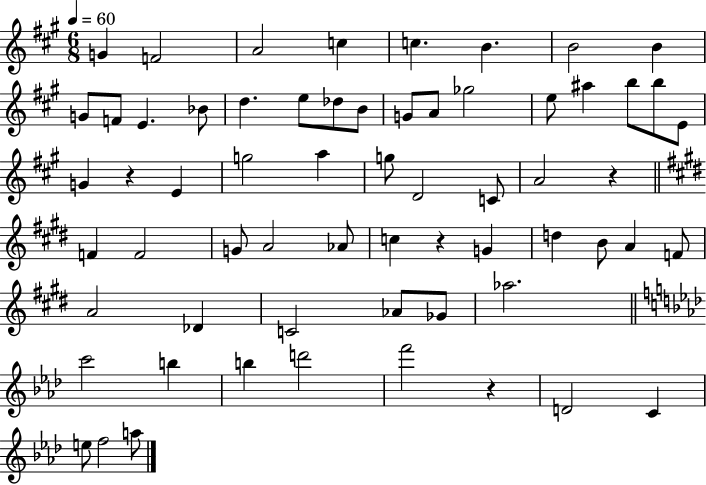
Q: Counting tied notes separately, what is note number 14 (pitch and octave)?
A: E5